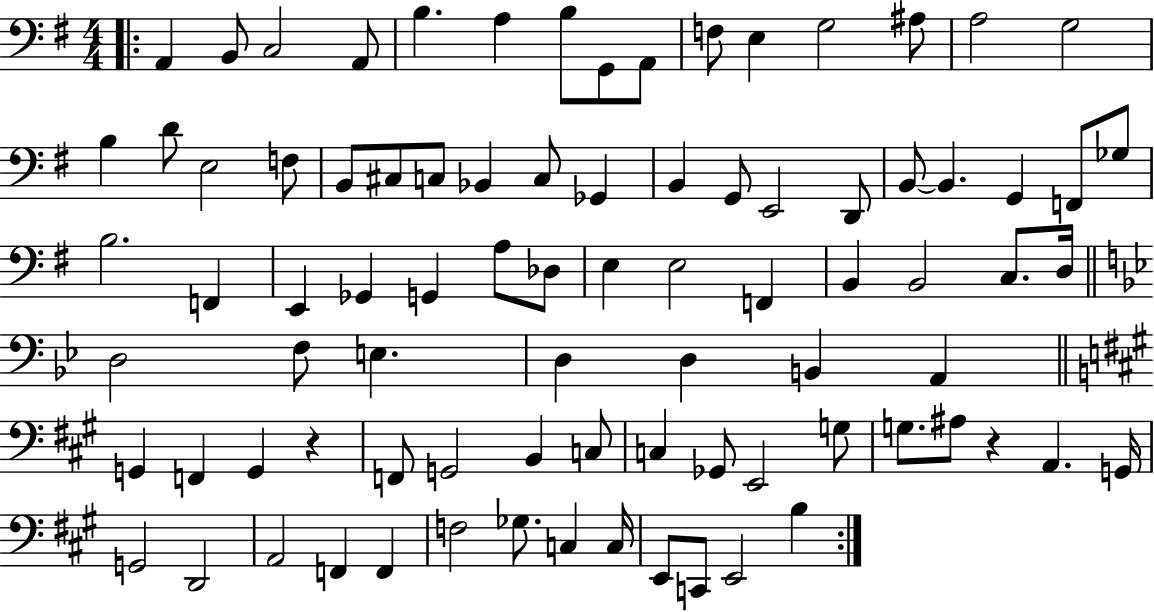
{
  \clef bass
  \numericTimeSignature
  \time 4/4
  \key g \major
  \repeat volta 2 { \bar ".|:" a,4 b,8 c2 a,8 | b4. a4 b8 g,8 a,8 | f8 e4 g2 ais8 | a2 g2 | \break b4 d'8 e2 f8 | b,8 cis8 c8 bes,4 c8 ges,4 | b,4 g,8 e,2 d,8 | b,8~ b,4. g,4 f,8 ges8 | \break b2. f,4 | e,4 ges,4 g,4 a8 des8 | e4 e2 f,4 | b,4 b,2 c8. d16 | \break \bar "||" \break \key bes \major d2 f8 e4. | d4 d4 b,4 a,4 | \bar "||" \break \key a \major g,4 f,4 g,4 r4 | f,8 g,2 b,4 c8 | c4 ges,8 e,2 g8 | g8. ais8 r4 a,4. g,16 | \break g,2 d,2 | a,2 f,4 f,4 | f2 ges8. c4 c16 | e,8 c,8 e,2 b4 | \break }
}